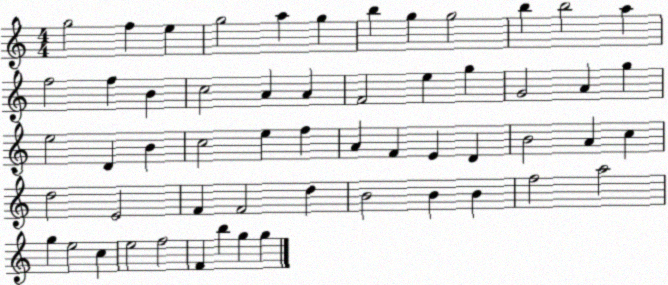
X:1
T:
M:4/4
L:1/8
K:C
g4 f2 e2 | g4 a2 g2 | b2 g2 g4 | b2 b4 a2 |
f4 f2 B2 | c4 A2 A2 | F4 e2 g2 | G4 A2 g2 |
e4 D2 B2 | c4 e2 f2 | A2 F2 E2 D2 | B4 A2 c2 |
d4 E4 | F2 F4 d2 | B4 B2 B2 | f4 a4 |
g2 e4 c2 | e4 f4 | F2 b2 g2 g2 |]